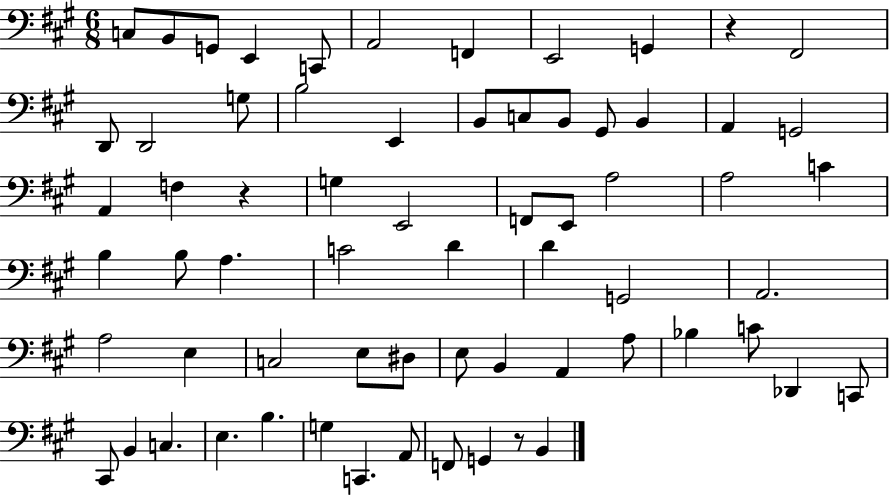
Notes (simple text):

C3/e B2/e G2/e E2/q C2/e A2/h F2/q E2/h G2/q R/q F#2/h D2/e D2/h G3/e B3/h E2/q B2/e C3/e B2/e G#2/e B2/q A2/q G2/h A2/q F3/q R/q G3/q E2/h F2/e E2/e A3/h A3/h C4/q B3/q B3/e A3/q. C4/h D4/q D4/q G2/h A2/h. A3/h E3/q C3/h E3/e D#3/e E3/e B2/q A2/q A3/e Bb3/q C4/e Db2/q C2/e C#2/e B2/q C3/q. E3/q. B3/q. G3/q C2/q. A2/e F2/e G2/q R/e B2/q